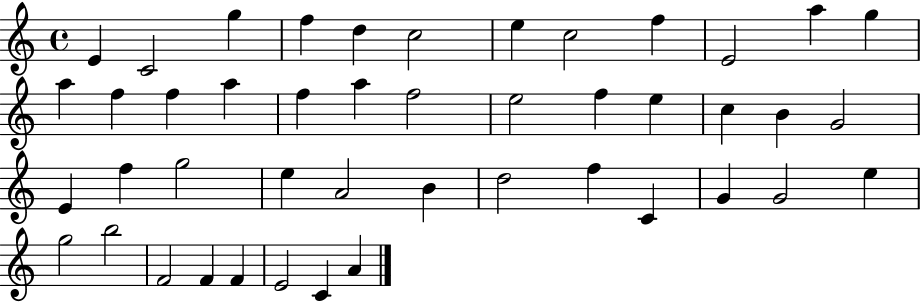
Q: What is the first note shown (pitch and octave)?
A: E4